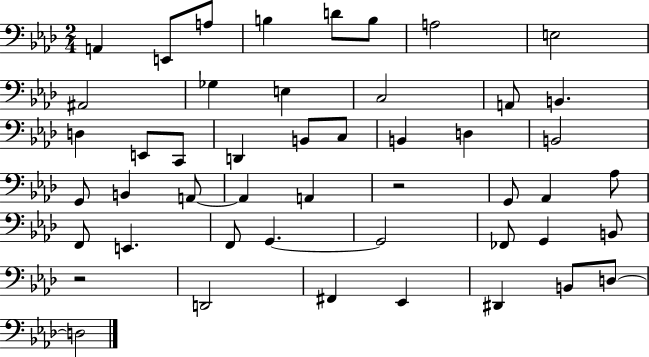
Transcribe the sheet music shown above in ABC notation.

X:1
T:
M:2/4
L:1/8
K:Ab clef=bass
=A,,2 =E,, =A, | =B,2 =D =B, | =A,4 | =E,4 |
^A,,4 | _G,2 =E,2 | C,4 | =A,, =B,,3 |
=D,2 =E,, C,, | =D,,2 =B,, C, | =B,,2 =D,2 | =B,,4 |
G,, =B,,2 =A,,- | =A,,2 =A,,2 | z4 | G,, A,,2 A, |
F,, =E,,3 | F,, G,,3- | G,,4 | _F,, G,,2 =B,, |
z4 | =D,,4 | ^F,,2 E,,2 | ^D,,2 =B,, =D,- |
=D,4 |]